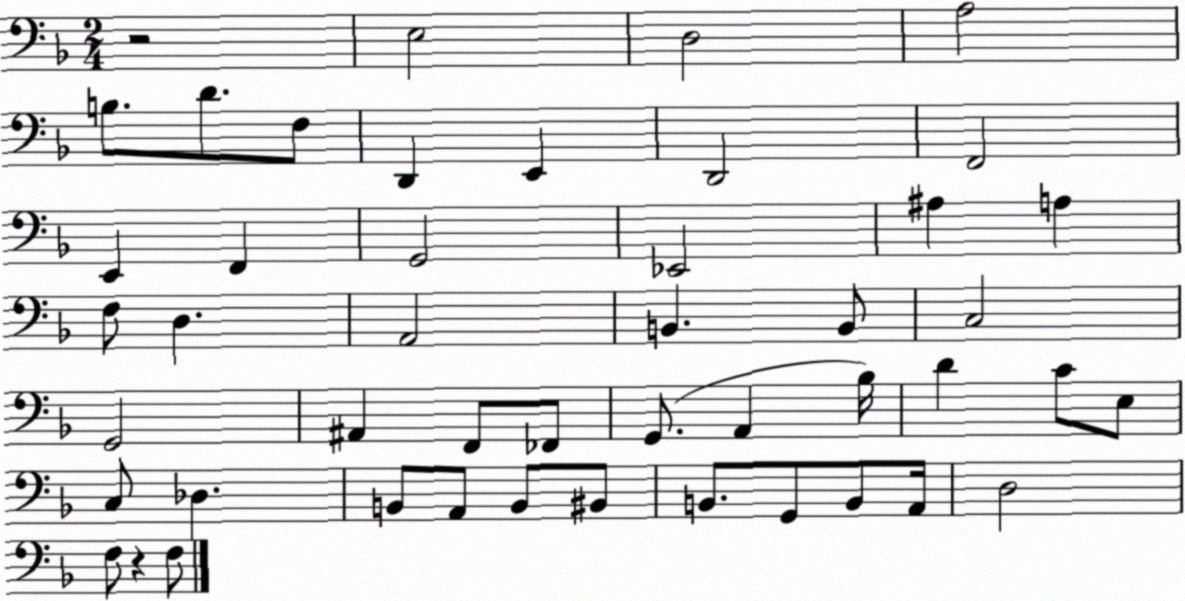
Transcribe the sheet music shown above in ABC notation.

X:1
T:
M:2/4
L:1/8
K:F clef=bass
z4 | E,4 | D,4 | A,4 |
=B,3/2 D3/2 F, | D,,2 E,,2 | D,,4 | F,,4 |
E,,2 F,,2 | G,,4 | _E,,4 | ^A,2 =A,2 |
F, D,3 | A,,4 | =B,,3 =B,, | C,4 |
G,,4 | ^A,,2 F,, _F,, | (G,,3/2 A,,2 B,/2) | D2 C E, |
C, _D,3 | =B,, A,, =B,, ^B,, | =B,,3/2 G,, =B,, A,,/2 | D,4 |
F, z2 F, |]